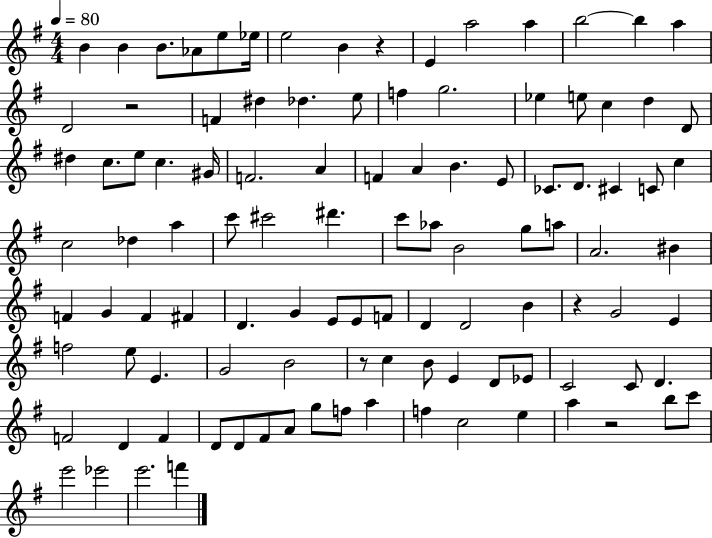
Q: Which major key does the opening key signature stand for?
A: G major